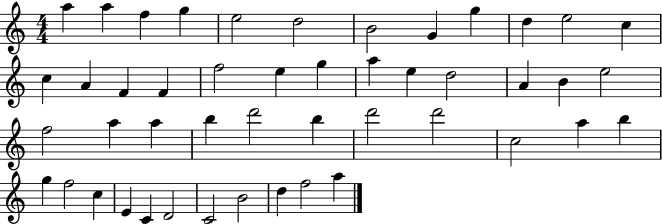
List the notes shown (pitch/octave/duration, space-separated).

A5/q A5/q F5/q G5/q E5/h D5/h B4/h G4/q G5/q D5/q E5/h C5/q C5/q A4/q F4/q F4/q F5/h E5/q G5/q A5/q E5/q D5/h A4/q B4/q E5/h F5/h A5/q A5/q B5/q D6/h B5/q D6/h D6/h C5/h A5/q B5/q G5/q F5/h C5/q E4/q C4/q D4/h C4/h B4/h D5/q F5/h A5/q